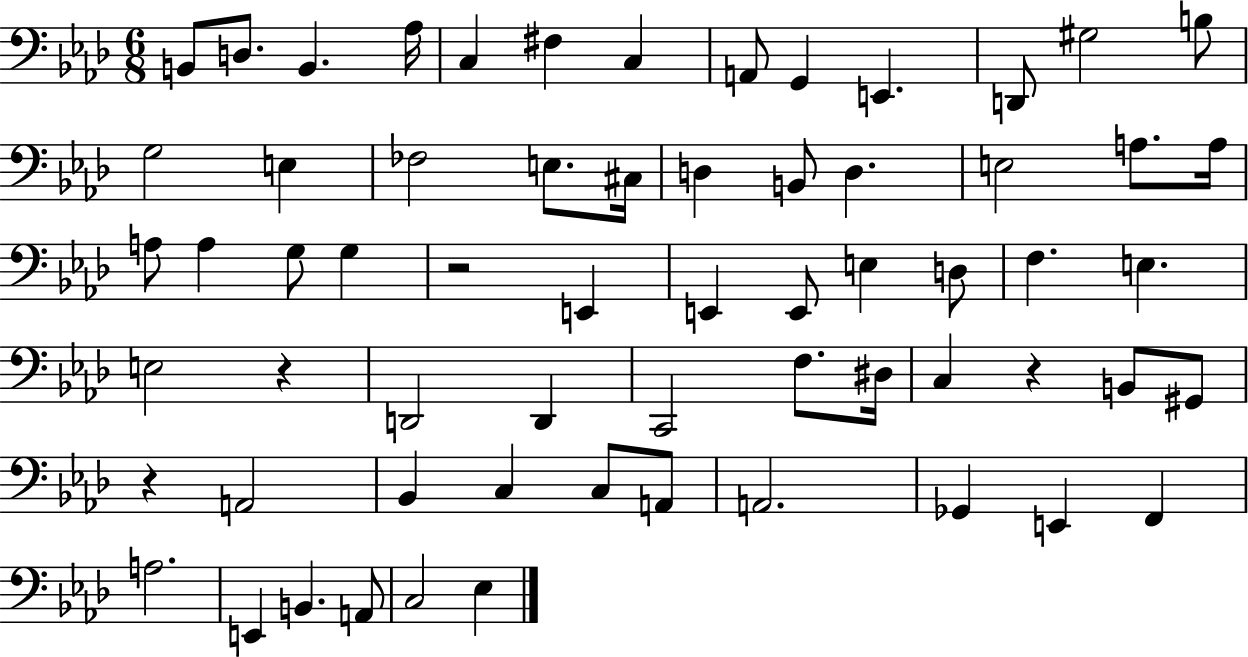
{
  \clef bass
  \numericTimeSignature
  \time 6/8
  \key aes \major
  b,8 d8. b,4. aes16 | c4 fis4 c4 | a,8 g,4 e,4. | d,8 gis2 b8 | \break g2 e4 | fes2 e8. cis16 | d4 b,8 d4. | e2 a8. a16 | \break a8 a4 g8 g4 | r2 e,4 | e,4 e,8 e4 d8 | f4. e4. | \break e2 r4 | d,2 d,4 | c,2 f8. dis16 | c4 r4 b,8 gis,8 | \break r4 a,2 | bes,4 c4 c8 a,8 | a,2. | ges,4 e,4 f,4 | \break a2. | e,4 b,4. a,8 | c2 ees4 | \bar "|."
}